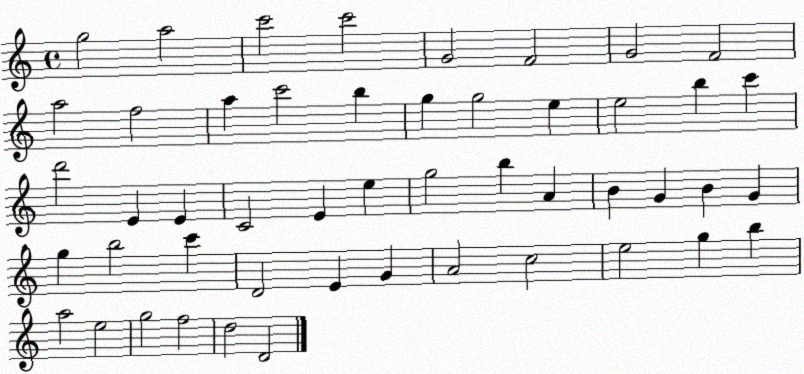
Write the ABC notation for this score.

X:1
T:
M:C
L:1/8
K:C
g4 a4 | c'4 c'4 | G4 F4 | G4 F4 |
a4 f4 | a2 c'4 b2 | g2 g4 e2 | e4 b2 c'2 |
d'4 E2 E2 | C4 E2 e2 | g4 b2 A2 | B2 G2 B2 G2 |
g2 b4 c'2 | D4 E2 G2 | A4 c4 | e4 g2 b2 |
a4 e4 | g4 f4 | d4 D4 |]